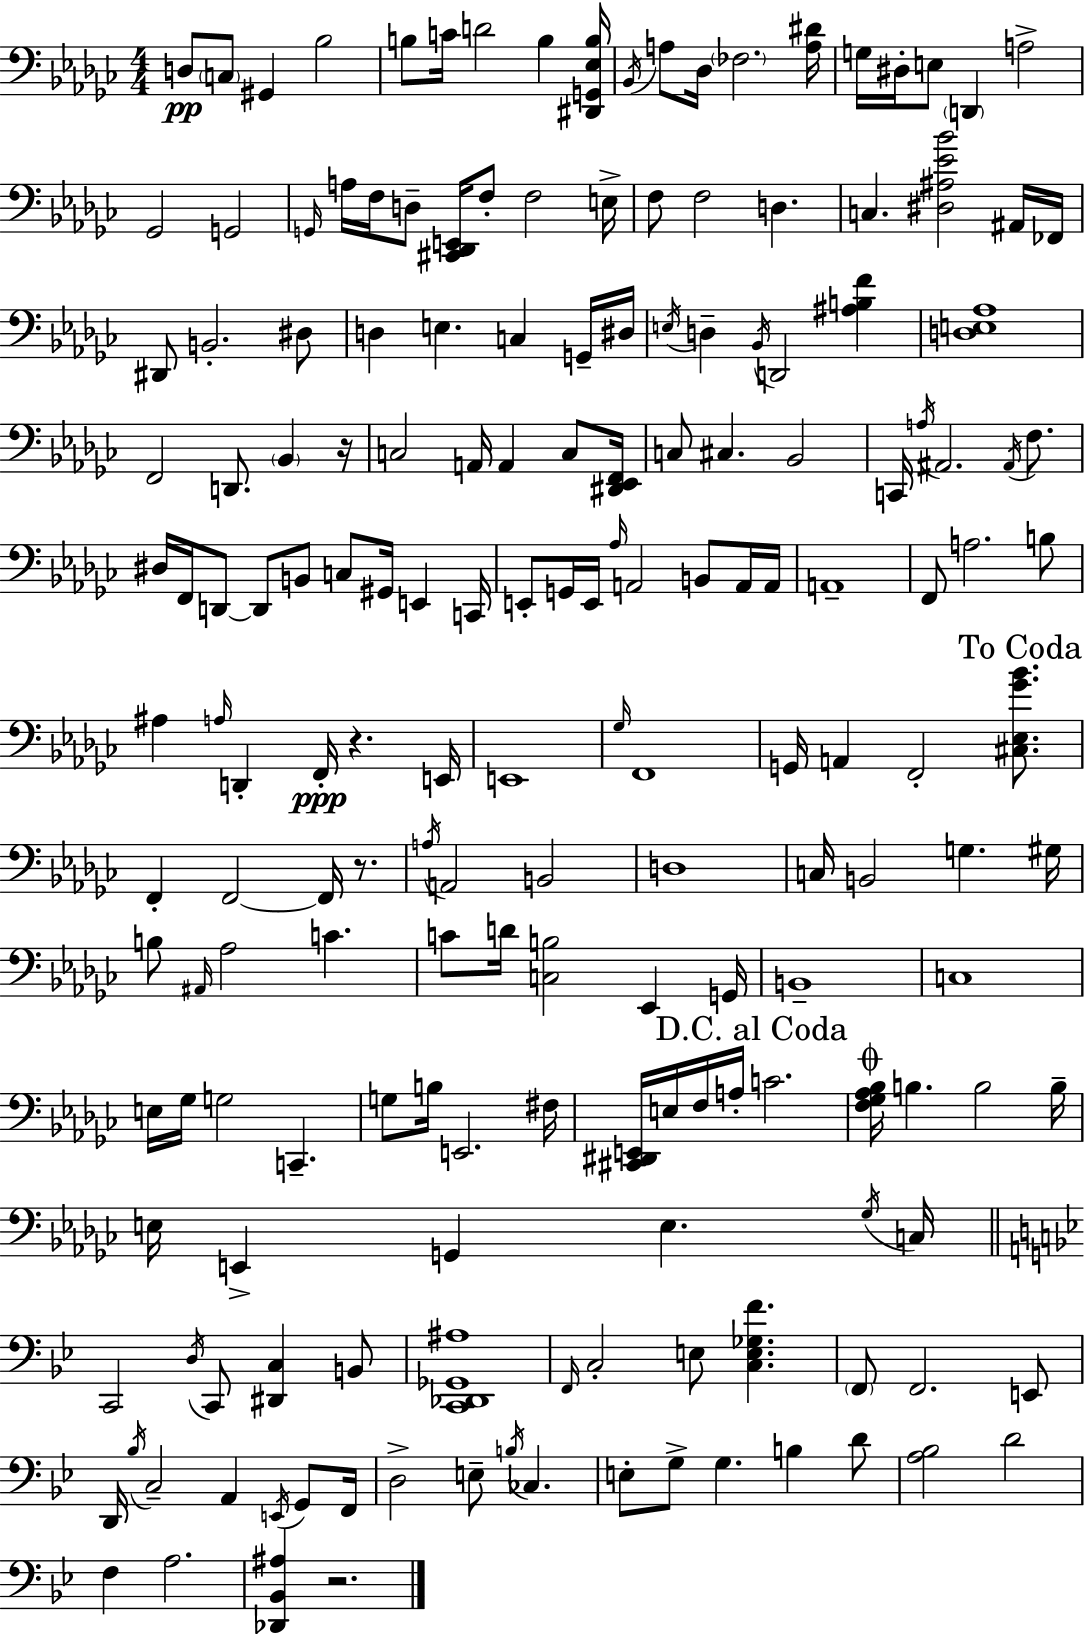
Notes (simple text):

D3/e C3/e G#2/q Bb3/h B3/e C4/s D4/h B3/q [D#2,G2,Eb3,B3]/s {Bb2/s} A3/e Db3/s Fb3/h. [A3,D#4]/s G3/s D#3/s E3/e D2/q A3/h Gb2/h G2/h {G2/s} A3/s F3/s D3/e [C#2,Db2,E2]/s F3/e F3/h E3/s F3/e F3/h D3/q. C3/q. [D#3,A#3,Eb4,Bb4]/h A#2/s Fb2/s D#2/e B2/h. D#3/e D3/q E3/q. C3/q G2/s D#3/s {E3/s} D3/q {Bb2/s} D2/h [A#3,B3,F4]/q [D3,E3,Ab3]/w F2/h D2/e. Bb2/q R/s C3/h A2/s A2/q C3/e [D#2,Eb2,F2]/s C3/e C#3/q. Bb2/h C2/s {A3/s} A#2/h. {A#2/s} F3/e. D#3/s F2/s D2/e D2/e B2/e C3/e G#2/s E2/q C2/s E2/e G2/s E2/s {Ab3/s} A2/h B2/e A2/s A2/s A2/w F2/e A3/h. B3/e A#3/q {A3/s} D2/q F2/s R/q. E2/s E2/w {Gb3/s} F2/w G2/s A2/q F2/h [C#3,Eb3,Gb4,Bb4]/e. F2/q F2/h F2/s R/e. {A3/s} A2/h B2/h D3/w C3/s B2/h G3/q. G#3/s B3/e {A#2/s} Ab3/h C4/q. C4/e D4/s [C3,B3]/h Eb2/q G2/s B2/w C3/w E3/s Gb3/s G3/h C2/q. G3/e B3/s E2/h. F#3/s [C#2,D#2,E2]/s E3/s F3/s A3/s C4/h. [F3,Gb3,Ab3,Bb3]/s B3/q. B3/h B3/s E3/s E2/q G2/q E3/q. {Gb3/s} C3/s C2/h {D3/s} C2/e [D#2,C3]/q B2/e [C2,Db2,Gb2,A#3]/w {F2/s} C3/h E3/e [C3,E3,Gb3,F4]/q. F2/e F2/h. E2/e D2/s {Bb3/s} C3/h A2/q {E2/s} G2/e F2/s D3/h E3/e {B3/s} Cb3/q. E3/e G3/e G3/q. B3/q D4/e [A3,Bb3]/h D4/h F3/q A3/h. [Db2,Bb2,A#3]/q R/h.